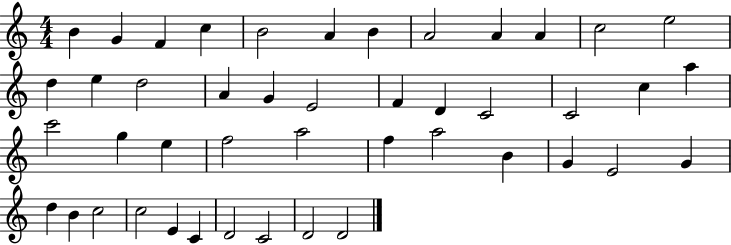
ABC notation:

X:1
T:
M:4/4
L:1/8
K:C
B2 G2 F2 c2 | B4 A2 B2 | A4 A2 A2 | c4 e4 |
d2 e2 d4 | A2 G2 E4 | F2 D2 C4 | C4 c2 a2 |
c'4 g2 e2 | f4 a4 | f2 a4 B2 | G2 E4 G2 |
d2 B2 c4 | c4 E2 C2 | D4 C4 | D4 D4 |]